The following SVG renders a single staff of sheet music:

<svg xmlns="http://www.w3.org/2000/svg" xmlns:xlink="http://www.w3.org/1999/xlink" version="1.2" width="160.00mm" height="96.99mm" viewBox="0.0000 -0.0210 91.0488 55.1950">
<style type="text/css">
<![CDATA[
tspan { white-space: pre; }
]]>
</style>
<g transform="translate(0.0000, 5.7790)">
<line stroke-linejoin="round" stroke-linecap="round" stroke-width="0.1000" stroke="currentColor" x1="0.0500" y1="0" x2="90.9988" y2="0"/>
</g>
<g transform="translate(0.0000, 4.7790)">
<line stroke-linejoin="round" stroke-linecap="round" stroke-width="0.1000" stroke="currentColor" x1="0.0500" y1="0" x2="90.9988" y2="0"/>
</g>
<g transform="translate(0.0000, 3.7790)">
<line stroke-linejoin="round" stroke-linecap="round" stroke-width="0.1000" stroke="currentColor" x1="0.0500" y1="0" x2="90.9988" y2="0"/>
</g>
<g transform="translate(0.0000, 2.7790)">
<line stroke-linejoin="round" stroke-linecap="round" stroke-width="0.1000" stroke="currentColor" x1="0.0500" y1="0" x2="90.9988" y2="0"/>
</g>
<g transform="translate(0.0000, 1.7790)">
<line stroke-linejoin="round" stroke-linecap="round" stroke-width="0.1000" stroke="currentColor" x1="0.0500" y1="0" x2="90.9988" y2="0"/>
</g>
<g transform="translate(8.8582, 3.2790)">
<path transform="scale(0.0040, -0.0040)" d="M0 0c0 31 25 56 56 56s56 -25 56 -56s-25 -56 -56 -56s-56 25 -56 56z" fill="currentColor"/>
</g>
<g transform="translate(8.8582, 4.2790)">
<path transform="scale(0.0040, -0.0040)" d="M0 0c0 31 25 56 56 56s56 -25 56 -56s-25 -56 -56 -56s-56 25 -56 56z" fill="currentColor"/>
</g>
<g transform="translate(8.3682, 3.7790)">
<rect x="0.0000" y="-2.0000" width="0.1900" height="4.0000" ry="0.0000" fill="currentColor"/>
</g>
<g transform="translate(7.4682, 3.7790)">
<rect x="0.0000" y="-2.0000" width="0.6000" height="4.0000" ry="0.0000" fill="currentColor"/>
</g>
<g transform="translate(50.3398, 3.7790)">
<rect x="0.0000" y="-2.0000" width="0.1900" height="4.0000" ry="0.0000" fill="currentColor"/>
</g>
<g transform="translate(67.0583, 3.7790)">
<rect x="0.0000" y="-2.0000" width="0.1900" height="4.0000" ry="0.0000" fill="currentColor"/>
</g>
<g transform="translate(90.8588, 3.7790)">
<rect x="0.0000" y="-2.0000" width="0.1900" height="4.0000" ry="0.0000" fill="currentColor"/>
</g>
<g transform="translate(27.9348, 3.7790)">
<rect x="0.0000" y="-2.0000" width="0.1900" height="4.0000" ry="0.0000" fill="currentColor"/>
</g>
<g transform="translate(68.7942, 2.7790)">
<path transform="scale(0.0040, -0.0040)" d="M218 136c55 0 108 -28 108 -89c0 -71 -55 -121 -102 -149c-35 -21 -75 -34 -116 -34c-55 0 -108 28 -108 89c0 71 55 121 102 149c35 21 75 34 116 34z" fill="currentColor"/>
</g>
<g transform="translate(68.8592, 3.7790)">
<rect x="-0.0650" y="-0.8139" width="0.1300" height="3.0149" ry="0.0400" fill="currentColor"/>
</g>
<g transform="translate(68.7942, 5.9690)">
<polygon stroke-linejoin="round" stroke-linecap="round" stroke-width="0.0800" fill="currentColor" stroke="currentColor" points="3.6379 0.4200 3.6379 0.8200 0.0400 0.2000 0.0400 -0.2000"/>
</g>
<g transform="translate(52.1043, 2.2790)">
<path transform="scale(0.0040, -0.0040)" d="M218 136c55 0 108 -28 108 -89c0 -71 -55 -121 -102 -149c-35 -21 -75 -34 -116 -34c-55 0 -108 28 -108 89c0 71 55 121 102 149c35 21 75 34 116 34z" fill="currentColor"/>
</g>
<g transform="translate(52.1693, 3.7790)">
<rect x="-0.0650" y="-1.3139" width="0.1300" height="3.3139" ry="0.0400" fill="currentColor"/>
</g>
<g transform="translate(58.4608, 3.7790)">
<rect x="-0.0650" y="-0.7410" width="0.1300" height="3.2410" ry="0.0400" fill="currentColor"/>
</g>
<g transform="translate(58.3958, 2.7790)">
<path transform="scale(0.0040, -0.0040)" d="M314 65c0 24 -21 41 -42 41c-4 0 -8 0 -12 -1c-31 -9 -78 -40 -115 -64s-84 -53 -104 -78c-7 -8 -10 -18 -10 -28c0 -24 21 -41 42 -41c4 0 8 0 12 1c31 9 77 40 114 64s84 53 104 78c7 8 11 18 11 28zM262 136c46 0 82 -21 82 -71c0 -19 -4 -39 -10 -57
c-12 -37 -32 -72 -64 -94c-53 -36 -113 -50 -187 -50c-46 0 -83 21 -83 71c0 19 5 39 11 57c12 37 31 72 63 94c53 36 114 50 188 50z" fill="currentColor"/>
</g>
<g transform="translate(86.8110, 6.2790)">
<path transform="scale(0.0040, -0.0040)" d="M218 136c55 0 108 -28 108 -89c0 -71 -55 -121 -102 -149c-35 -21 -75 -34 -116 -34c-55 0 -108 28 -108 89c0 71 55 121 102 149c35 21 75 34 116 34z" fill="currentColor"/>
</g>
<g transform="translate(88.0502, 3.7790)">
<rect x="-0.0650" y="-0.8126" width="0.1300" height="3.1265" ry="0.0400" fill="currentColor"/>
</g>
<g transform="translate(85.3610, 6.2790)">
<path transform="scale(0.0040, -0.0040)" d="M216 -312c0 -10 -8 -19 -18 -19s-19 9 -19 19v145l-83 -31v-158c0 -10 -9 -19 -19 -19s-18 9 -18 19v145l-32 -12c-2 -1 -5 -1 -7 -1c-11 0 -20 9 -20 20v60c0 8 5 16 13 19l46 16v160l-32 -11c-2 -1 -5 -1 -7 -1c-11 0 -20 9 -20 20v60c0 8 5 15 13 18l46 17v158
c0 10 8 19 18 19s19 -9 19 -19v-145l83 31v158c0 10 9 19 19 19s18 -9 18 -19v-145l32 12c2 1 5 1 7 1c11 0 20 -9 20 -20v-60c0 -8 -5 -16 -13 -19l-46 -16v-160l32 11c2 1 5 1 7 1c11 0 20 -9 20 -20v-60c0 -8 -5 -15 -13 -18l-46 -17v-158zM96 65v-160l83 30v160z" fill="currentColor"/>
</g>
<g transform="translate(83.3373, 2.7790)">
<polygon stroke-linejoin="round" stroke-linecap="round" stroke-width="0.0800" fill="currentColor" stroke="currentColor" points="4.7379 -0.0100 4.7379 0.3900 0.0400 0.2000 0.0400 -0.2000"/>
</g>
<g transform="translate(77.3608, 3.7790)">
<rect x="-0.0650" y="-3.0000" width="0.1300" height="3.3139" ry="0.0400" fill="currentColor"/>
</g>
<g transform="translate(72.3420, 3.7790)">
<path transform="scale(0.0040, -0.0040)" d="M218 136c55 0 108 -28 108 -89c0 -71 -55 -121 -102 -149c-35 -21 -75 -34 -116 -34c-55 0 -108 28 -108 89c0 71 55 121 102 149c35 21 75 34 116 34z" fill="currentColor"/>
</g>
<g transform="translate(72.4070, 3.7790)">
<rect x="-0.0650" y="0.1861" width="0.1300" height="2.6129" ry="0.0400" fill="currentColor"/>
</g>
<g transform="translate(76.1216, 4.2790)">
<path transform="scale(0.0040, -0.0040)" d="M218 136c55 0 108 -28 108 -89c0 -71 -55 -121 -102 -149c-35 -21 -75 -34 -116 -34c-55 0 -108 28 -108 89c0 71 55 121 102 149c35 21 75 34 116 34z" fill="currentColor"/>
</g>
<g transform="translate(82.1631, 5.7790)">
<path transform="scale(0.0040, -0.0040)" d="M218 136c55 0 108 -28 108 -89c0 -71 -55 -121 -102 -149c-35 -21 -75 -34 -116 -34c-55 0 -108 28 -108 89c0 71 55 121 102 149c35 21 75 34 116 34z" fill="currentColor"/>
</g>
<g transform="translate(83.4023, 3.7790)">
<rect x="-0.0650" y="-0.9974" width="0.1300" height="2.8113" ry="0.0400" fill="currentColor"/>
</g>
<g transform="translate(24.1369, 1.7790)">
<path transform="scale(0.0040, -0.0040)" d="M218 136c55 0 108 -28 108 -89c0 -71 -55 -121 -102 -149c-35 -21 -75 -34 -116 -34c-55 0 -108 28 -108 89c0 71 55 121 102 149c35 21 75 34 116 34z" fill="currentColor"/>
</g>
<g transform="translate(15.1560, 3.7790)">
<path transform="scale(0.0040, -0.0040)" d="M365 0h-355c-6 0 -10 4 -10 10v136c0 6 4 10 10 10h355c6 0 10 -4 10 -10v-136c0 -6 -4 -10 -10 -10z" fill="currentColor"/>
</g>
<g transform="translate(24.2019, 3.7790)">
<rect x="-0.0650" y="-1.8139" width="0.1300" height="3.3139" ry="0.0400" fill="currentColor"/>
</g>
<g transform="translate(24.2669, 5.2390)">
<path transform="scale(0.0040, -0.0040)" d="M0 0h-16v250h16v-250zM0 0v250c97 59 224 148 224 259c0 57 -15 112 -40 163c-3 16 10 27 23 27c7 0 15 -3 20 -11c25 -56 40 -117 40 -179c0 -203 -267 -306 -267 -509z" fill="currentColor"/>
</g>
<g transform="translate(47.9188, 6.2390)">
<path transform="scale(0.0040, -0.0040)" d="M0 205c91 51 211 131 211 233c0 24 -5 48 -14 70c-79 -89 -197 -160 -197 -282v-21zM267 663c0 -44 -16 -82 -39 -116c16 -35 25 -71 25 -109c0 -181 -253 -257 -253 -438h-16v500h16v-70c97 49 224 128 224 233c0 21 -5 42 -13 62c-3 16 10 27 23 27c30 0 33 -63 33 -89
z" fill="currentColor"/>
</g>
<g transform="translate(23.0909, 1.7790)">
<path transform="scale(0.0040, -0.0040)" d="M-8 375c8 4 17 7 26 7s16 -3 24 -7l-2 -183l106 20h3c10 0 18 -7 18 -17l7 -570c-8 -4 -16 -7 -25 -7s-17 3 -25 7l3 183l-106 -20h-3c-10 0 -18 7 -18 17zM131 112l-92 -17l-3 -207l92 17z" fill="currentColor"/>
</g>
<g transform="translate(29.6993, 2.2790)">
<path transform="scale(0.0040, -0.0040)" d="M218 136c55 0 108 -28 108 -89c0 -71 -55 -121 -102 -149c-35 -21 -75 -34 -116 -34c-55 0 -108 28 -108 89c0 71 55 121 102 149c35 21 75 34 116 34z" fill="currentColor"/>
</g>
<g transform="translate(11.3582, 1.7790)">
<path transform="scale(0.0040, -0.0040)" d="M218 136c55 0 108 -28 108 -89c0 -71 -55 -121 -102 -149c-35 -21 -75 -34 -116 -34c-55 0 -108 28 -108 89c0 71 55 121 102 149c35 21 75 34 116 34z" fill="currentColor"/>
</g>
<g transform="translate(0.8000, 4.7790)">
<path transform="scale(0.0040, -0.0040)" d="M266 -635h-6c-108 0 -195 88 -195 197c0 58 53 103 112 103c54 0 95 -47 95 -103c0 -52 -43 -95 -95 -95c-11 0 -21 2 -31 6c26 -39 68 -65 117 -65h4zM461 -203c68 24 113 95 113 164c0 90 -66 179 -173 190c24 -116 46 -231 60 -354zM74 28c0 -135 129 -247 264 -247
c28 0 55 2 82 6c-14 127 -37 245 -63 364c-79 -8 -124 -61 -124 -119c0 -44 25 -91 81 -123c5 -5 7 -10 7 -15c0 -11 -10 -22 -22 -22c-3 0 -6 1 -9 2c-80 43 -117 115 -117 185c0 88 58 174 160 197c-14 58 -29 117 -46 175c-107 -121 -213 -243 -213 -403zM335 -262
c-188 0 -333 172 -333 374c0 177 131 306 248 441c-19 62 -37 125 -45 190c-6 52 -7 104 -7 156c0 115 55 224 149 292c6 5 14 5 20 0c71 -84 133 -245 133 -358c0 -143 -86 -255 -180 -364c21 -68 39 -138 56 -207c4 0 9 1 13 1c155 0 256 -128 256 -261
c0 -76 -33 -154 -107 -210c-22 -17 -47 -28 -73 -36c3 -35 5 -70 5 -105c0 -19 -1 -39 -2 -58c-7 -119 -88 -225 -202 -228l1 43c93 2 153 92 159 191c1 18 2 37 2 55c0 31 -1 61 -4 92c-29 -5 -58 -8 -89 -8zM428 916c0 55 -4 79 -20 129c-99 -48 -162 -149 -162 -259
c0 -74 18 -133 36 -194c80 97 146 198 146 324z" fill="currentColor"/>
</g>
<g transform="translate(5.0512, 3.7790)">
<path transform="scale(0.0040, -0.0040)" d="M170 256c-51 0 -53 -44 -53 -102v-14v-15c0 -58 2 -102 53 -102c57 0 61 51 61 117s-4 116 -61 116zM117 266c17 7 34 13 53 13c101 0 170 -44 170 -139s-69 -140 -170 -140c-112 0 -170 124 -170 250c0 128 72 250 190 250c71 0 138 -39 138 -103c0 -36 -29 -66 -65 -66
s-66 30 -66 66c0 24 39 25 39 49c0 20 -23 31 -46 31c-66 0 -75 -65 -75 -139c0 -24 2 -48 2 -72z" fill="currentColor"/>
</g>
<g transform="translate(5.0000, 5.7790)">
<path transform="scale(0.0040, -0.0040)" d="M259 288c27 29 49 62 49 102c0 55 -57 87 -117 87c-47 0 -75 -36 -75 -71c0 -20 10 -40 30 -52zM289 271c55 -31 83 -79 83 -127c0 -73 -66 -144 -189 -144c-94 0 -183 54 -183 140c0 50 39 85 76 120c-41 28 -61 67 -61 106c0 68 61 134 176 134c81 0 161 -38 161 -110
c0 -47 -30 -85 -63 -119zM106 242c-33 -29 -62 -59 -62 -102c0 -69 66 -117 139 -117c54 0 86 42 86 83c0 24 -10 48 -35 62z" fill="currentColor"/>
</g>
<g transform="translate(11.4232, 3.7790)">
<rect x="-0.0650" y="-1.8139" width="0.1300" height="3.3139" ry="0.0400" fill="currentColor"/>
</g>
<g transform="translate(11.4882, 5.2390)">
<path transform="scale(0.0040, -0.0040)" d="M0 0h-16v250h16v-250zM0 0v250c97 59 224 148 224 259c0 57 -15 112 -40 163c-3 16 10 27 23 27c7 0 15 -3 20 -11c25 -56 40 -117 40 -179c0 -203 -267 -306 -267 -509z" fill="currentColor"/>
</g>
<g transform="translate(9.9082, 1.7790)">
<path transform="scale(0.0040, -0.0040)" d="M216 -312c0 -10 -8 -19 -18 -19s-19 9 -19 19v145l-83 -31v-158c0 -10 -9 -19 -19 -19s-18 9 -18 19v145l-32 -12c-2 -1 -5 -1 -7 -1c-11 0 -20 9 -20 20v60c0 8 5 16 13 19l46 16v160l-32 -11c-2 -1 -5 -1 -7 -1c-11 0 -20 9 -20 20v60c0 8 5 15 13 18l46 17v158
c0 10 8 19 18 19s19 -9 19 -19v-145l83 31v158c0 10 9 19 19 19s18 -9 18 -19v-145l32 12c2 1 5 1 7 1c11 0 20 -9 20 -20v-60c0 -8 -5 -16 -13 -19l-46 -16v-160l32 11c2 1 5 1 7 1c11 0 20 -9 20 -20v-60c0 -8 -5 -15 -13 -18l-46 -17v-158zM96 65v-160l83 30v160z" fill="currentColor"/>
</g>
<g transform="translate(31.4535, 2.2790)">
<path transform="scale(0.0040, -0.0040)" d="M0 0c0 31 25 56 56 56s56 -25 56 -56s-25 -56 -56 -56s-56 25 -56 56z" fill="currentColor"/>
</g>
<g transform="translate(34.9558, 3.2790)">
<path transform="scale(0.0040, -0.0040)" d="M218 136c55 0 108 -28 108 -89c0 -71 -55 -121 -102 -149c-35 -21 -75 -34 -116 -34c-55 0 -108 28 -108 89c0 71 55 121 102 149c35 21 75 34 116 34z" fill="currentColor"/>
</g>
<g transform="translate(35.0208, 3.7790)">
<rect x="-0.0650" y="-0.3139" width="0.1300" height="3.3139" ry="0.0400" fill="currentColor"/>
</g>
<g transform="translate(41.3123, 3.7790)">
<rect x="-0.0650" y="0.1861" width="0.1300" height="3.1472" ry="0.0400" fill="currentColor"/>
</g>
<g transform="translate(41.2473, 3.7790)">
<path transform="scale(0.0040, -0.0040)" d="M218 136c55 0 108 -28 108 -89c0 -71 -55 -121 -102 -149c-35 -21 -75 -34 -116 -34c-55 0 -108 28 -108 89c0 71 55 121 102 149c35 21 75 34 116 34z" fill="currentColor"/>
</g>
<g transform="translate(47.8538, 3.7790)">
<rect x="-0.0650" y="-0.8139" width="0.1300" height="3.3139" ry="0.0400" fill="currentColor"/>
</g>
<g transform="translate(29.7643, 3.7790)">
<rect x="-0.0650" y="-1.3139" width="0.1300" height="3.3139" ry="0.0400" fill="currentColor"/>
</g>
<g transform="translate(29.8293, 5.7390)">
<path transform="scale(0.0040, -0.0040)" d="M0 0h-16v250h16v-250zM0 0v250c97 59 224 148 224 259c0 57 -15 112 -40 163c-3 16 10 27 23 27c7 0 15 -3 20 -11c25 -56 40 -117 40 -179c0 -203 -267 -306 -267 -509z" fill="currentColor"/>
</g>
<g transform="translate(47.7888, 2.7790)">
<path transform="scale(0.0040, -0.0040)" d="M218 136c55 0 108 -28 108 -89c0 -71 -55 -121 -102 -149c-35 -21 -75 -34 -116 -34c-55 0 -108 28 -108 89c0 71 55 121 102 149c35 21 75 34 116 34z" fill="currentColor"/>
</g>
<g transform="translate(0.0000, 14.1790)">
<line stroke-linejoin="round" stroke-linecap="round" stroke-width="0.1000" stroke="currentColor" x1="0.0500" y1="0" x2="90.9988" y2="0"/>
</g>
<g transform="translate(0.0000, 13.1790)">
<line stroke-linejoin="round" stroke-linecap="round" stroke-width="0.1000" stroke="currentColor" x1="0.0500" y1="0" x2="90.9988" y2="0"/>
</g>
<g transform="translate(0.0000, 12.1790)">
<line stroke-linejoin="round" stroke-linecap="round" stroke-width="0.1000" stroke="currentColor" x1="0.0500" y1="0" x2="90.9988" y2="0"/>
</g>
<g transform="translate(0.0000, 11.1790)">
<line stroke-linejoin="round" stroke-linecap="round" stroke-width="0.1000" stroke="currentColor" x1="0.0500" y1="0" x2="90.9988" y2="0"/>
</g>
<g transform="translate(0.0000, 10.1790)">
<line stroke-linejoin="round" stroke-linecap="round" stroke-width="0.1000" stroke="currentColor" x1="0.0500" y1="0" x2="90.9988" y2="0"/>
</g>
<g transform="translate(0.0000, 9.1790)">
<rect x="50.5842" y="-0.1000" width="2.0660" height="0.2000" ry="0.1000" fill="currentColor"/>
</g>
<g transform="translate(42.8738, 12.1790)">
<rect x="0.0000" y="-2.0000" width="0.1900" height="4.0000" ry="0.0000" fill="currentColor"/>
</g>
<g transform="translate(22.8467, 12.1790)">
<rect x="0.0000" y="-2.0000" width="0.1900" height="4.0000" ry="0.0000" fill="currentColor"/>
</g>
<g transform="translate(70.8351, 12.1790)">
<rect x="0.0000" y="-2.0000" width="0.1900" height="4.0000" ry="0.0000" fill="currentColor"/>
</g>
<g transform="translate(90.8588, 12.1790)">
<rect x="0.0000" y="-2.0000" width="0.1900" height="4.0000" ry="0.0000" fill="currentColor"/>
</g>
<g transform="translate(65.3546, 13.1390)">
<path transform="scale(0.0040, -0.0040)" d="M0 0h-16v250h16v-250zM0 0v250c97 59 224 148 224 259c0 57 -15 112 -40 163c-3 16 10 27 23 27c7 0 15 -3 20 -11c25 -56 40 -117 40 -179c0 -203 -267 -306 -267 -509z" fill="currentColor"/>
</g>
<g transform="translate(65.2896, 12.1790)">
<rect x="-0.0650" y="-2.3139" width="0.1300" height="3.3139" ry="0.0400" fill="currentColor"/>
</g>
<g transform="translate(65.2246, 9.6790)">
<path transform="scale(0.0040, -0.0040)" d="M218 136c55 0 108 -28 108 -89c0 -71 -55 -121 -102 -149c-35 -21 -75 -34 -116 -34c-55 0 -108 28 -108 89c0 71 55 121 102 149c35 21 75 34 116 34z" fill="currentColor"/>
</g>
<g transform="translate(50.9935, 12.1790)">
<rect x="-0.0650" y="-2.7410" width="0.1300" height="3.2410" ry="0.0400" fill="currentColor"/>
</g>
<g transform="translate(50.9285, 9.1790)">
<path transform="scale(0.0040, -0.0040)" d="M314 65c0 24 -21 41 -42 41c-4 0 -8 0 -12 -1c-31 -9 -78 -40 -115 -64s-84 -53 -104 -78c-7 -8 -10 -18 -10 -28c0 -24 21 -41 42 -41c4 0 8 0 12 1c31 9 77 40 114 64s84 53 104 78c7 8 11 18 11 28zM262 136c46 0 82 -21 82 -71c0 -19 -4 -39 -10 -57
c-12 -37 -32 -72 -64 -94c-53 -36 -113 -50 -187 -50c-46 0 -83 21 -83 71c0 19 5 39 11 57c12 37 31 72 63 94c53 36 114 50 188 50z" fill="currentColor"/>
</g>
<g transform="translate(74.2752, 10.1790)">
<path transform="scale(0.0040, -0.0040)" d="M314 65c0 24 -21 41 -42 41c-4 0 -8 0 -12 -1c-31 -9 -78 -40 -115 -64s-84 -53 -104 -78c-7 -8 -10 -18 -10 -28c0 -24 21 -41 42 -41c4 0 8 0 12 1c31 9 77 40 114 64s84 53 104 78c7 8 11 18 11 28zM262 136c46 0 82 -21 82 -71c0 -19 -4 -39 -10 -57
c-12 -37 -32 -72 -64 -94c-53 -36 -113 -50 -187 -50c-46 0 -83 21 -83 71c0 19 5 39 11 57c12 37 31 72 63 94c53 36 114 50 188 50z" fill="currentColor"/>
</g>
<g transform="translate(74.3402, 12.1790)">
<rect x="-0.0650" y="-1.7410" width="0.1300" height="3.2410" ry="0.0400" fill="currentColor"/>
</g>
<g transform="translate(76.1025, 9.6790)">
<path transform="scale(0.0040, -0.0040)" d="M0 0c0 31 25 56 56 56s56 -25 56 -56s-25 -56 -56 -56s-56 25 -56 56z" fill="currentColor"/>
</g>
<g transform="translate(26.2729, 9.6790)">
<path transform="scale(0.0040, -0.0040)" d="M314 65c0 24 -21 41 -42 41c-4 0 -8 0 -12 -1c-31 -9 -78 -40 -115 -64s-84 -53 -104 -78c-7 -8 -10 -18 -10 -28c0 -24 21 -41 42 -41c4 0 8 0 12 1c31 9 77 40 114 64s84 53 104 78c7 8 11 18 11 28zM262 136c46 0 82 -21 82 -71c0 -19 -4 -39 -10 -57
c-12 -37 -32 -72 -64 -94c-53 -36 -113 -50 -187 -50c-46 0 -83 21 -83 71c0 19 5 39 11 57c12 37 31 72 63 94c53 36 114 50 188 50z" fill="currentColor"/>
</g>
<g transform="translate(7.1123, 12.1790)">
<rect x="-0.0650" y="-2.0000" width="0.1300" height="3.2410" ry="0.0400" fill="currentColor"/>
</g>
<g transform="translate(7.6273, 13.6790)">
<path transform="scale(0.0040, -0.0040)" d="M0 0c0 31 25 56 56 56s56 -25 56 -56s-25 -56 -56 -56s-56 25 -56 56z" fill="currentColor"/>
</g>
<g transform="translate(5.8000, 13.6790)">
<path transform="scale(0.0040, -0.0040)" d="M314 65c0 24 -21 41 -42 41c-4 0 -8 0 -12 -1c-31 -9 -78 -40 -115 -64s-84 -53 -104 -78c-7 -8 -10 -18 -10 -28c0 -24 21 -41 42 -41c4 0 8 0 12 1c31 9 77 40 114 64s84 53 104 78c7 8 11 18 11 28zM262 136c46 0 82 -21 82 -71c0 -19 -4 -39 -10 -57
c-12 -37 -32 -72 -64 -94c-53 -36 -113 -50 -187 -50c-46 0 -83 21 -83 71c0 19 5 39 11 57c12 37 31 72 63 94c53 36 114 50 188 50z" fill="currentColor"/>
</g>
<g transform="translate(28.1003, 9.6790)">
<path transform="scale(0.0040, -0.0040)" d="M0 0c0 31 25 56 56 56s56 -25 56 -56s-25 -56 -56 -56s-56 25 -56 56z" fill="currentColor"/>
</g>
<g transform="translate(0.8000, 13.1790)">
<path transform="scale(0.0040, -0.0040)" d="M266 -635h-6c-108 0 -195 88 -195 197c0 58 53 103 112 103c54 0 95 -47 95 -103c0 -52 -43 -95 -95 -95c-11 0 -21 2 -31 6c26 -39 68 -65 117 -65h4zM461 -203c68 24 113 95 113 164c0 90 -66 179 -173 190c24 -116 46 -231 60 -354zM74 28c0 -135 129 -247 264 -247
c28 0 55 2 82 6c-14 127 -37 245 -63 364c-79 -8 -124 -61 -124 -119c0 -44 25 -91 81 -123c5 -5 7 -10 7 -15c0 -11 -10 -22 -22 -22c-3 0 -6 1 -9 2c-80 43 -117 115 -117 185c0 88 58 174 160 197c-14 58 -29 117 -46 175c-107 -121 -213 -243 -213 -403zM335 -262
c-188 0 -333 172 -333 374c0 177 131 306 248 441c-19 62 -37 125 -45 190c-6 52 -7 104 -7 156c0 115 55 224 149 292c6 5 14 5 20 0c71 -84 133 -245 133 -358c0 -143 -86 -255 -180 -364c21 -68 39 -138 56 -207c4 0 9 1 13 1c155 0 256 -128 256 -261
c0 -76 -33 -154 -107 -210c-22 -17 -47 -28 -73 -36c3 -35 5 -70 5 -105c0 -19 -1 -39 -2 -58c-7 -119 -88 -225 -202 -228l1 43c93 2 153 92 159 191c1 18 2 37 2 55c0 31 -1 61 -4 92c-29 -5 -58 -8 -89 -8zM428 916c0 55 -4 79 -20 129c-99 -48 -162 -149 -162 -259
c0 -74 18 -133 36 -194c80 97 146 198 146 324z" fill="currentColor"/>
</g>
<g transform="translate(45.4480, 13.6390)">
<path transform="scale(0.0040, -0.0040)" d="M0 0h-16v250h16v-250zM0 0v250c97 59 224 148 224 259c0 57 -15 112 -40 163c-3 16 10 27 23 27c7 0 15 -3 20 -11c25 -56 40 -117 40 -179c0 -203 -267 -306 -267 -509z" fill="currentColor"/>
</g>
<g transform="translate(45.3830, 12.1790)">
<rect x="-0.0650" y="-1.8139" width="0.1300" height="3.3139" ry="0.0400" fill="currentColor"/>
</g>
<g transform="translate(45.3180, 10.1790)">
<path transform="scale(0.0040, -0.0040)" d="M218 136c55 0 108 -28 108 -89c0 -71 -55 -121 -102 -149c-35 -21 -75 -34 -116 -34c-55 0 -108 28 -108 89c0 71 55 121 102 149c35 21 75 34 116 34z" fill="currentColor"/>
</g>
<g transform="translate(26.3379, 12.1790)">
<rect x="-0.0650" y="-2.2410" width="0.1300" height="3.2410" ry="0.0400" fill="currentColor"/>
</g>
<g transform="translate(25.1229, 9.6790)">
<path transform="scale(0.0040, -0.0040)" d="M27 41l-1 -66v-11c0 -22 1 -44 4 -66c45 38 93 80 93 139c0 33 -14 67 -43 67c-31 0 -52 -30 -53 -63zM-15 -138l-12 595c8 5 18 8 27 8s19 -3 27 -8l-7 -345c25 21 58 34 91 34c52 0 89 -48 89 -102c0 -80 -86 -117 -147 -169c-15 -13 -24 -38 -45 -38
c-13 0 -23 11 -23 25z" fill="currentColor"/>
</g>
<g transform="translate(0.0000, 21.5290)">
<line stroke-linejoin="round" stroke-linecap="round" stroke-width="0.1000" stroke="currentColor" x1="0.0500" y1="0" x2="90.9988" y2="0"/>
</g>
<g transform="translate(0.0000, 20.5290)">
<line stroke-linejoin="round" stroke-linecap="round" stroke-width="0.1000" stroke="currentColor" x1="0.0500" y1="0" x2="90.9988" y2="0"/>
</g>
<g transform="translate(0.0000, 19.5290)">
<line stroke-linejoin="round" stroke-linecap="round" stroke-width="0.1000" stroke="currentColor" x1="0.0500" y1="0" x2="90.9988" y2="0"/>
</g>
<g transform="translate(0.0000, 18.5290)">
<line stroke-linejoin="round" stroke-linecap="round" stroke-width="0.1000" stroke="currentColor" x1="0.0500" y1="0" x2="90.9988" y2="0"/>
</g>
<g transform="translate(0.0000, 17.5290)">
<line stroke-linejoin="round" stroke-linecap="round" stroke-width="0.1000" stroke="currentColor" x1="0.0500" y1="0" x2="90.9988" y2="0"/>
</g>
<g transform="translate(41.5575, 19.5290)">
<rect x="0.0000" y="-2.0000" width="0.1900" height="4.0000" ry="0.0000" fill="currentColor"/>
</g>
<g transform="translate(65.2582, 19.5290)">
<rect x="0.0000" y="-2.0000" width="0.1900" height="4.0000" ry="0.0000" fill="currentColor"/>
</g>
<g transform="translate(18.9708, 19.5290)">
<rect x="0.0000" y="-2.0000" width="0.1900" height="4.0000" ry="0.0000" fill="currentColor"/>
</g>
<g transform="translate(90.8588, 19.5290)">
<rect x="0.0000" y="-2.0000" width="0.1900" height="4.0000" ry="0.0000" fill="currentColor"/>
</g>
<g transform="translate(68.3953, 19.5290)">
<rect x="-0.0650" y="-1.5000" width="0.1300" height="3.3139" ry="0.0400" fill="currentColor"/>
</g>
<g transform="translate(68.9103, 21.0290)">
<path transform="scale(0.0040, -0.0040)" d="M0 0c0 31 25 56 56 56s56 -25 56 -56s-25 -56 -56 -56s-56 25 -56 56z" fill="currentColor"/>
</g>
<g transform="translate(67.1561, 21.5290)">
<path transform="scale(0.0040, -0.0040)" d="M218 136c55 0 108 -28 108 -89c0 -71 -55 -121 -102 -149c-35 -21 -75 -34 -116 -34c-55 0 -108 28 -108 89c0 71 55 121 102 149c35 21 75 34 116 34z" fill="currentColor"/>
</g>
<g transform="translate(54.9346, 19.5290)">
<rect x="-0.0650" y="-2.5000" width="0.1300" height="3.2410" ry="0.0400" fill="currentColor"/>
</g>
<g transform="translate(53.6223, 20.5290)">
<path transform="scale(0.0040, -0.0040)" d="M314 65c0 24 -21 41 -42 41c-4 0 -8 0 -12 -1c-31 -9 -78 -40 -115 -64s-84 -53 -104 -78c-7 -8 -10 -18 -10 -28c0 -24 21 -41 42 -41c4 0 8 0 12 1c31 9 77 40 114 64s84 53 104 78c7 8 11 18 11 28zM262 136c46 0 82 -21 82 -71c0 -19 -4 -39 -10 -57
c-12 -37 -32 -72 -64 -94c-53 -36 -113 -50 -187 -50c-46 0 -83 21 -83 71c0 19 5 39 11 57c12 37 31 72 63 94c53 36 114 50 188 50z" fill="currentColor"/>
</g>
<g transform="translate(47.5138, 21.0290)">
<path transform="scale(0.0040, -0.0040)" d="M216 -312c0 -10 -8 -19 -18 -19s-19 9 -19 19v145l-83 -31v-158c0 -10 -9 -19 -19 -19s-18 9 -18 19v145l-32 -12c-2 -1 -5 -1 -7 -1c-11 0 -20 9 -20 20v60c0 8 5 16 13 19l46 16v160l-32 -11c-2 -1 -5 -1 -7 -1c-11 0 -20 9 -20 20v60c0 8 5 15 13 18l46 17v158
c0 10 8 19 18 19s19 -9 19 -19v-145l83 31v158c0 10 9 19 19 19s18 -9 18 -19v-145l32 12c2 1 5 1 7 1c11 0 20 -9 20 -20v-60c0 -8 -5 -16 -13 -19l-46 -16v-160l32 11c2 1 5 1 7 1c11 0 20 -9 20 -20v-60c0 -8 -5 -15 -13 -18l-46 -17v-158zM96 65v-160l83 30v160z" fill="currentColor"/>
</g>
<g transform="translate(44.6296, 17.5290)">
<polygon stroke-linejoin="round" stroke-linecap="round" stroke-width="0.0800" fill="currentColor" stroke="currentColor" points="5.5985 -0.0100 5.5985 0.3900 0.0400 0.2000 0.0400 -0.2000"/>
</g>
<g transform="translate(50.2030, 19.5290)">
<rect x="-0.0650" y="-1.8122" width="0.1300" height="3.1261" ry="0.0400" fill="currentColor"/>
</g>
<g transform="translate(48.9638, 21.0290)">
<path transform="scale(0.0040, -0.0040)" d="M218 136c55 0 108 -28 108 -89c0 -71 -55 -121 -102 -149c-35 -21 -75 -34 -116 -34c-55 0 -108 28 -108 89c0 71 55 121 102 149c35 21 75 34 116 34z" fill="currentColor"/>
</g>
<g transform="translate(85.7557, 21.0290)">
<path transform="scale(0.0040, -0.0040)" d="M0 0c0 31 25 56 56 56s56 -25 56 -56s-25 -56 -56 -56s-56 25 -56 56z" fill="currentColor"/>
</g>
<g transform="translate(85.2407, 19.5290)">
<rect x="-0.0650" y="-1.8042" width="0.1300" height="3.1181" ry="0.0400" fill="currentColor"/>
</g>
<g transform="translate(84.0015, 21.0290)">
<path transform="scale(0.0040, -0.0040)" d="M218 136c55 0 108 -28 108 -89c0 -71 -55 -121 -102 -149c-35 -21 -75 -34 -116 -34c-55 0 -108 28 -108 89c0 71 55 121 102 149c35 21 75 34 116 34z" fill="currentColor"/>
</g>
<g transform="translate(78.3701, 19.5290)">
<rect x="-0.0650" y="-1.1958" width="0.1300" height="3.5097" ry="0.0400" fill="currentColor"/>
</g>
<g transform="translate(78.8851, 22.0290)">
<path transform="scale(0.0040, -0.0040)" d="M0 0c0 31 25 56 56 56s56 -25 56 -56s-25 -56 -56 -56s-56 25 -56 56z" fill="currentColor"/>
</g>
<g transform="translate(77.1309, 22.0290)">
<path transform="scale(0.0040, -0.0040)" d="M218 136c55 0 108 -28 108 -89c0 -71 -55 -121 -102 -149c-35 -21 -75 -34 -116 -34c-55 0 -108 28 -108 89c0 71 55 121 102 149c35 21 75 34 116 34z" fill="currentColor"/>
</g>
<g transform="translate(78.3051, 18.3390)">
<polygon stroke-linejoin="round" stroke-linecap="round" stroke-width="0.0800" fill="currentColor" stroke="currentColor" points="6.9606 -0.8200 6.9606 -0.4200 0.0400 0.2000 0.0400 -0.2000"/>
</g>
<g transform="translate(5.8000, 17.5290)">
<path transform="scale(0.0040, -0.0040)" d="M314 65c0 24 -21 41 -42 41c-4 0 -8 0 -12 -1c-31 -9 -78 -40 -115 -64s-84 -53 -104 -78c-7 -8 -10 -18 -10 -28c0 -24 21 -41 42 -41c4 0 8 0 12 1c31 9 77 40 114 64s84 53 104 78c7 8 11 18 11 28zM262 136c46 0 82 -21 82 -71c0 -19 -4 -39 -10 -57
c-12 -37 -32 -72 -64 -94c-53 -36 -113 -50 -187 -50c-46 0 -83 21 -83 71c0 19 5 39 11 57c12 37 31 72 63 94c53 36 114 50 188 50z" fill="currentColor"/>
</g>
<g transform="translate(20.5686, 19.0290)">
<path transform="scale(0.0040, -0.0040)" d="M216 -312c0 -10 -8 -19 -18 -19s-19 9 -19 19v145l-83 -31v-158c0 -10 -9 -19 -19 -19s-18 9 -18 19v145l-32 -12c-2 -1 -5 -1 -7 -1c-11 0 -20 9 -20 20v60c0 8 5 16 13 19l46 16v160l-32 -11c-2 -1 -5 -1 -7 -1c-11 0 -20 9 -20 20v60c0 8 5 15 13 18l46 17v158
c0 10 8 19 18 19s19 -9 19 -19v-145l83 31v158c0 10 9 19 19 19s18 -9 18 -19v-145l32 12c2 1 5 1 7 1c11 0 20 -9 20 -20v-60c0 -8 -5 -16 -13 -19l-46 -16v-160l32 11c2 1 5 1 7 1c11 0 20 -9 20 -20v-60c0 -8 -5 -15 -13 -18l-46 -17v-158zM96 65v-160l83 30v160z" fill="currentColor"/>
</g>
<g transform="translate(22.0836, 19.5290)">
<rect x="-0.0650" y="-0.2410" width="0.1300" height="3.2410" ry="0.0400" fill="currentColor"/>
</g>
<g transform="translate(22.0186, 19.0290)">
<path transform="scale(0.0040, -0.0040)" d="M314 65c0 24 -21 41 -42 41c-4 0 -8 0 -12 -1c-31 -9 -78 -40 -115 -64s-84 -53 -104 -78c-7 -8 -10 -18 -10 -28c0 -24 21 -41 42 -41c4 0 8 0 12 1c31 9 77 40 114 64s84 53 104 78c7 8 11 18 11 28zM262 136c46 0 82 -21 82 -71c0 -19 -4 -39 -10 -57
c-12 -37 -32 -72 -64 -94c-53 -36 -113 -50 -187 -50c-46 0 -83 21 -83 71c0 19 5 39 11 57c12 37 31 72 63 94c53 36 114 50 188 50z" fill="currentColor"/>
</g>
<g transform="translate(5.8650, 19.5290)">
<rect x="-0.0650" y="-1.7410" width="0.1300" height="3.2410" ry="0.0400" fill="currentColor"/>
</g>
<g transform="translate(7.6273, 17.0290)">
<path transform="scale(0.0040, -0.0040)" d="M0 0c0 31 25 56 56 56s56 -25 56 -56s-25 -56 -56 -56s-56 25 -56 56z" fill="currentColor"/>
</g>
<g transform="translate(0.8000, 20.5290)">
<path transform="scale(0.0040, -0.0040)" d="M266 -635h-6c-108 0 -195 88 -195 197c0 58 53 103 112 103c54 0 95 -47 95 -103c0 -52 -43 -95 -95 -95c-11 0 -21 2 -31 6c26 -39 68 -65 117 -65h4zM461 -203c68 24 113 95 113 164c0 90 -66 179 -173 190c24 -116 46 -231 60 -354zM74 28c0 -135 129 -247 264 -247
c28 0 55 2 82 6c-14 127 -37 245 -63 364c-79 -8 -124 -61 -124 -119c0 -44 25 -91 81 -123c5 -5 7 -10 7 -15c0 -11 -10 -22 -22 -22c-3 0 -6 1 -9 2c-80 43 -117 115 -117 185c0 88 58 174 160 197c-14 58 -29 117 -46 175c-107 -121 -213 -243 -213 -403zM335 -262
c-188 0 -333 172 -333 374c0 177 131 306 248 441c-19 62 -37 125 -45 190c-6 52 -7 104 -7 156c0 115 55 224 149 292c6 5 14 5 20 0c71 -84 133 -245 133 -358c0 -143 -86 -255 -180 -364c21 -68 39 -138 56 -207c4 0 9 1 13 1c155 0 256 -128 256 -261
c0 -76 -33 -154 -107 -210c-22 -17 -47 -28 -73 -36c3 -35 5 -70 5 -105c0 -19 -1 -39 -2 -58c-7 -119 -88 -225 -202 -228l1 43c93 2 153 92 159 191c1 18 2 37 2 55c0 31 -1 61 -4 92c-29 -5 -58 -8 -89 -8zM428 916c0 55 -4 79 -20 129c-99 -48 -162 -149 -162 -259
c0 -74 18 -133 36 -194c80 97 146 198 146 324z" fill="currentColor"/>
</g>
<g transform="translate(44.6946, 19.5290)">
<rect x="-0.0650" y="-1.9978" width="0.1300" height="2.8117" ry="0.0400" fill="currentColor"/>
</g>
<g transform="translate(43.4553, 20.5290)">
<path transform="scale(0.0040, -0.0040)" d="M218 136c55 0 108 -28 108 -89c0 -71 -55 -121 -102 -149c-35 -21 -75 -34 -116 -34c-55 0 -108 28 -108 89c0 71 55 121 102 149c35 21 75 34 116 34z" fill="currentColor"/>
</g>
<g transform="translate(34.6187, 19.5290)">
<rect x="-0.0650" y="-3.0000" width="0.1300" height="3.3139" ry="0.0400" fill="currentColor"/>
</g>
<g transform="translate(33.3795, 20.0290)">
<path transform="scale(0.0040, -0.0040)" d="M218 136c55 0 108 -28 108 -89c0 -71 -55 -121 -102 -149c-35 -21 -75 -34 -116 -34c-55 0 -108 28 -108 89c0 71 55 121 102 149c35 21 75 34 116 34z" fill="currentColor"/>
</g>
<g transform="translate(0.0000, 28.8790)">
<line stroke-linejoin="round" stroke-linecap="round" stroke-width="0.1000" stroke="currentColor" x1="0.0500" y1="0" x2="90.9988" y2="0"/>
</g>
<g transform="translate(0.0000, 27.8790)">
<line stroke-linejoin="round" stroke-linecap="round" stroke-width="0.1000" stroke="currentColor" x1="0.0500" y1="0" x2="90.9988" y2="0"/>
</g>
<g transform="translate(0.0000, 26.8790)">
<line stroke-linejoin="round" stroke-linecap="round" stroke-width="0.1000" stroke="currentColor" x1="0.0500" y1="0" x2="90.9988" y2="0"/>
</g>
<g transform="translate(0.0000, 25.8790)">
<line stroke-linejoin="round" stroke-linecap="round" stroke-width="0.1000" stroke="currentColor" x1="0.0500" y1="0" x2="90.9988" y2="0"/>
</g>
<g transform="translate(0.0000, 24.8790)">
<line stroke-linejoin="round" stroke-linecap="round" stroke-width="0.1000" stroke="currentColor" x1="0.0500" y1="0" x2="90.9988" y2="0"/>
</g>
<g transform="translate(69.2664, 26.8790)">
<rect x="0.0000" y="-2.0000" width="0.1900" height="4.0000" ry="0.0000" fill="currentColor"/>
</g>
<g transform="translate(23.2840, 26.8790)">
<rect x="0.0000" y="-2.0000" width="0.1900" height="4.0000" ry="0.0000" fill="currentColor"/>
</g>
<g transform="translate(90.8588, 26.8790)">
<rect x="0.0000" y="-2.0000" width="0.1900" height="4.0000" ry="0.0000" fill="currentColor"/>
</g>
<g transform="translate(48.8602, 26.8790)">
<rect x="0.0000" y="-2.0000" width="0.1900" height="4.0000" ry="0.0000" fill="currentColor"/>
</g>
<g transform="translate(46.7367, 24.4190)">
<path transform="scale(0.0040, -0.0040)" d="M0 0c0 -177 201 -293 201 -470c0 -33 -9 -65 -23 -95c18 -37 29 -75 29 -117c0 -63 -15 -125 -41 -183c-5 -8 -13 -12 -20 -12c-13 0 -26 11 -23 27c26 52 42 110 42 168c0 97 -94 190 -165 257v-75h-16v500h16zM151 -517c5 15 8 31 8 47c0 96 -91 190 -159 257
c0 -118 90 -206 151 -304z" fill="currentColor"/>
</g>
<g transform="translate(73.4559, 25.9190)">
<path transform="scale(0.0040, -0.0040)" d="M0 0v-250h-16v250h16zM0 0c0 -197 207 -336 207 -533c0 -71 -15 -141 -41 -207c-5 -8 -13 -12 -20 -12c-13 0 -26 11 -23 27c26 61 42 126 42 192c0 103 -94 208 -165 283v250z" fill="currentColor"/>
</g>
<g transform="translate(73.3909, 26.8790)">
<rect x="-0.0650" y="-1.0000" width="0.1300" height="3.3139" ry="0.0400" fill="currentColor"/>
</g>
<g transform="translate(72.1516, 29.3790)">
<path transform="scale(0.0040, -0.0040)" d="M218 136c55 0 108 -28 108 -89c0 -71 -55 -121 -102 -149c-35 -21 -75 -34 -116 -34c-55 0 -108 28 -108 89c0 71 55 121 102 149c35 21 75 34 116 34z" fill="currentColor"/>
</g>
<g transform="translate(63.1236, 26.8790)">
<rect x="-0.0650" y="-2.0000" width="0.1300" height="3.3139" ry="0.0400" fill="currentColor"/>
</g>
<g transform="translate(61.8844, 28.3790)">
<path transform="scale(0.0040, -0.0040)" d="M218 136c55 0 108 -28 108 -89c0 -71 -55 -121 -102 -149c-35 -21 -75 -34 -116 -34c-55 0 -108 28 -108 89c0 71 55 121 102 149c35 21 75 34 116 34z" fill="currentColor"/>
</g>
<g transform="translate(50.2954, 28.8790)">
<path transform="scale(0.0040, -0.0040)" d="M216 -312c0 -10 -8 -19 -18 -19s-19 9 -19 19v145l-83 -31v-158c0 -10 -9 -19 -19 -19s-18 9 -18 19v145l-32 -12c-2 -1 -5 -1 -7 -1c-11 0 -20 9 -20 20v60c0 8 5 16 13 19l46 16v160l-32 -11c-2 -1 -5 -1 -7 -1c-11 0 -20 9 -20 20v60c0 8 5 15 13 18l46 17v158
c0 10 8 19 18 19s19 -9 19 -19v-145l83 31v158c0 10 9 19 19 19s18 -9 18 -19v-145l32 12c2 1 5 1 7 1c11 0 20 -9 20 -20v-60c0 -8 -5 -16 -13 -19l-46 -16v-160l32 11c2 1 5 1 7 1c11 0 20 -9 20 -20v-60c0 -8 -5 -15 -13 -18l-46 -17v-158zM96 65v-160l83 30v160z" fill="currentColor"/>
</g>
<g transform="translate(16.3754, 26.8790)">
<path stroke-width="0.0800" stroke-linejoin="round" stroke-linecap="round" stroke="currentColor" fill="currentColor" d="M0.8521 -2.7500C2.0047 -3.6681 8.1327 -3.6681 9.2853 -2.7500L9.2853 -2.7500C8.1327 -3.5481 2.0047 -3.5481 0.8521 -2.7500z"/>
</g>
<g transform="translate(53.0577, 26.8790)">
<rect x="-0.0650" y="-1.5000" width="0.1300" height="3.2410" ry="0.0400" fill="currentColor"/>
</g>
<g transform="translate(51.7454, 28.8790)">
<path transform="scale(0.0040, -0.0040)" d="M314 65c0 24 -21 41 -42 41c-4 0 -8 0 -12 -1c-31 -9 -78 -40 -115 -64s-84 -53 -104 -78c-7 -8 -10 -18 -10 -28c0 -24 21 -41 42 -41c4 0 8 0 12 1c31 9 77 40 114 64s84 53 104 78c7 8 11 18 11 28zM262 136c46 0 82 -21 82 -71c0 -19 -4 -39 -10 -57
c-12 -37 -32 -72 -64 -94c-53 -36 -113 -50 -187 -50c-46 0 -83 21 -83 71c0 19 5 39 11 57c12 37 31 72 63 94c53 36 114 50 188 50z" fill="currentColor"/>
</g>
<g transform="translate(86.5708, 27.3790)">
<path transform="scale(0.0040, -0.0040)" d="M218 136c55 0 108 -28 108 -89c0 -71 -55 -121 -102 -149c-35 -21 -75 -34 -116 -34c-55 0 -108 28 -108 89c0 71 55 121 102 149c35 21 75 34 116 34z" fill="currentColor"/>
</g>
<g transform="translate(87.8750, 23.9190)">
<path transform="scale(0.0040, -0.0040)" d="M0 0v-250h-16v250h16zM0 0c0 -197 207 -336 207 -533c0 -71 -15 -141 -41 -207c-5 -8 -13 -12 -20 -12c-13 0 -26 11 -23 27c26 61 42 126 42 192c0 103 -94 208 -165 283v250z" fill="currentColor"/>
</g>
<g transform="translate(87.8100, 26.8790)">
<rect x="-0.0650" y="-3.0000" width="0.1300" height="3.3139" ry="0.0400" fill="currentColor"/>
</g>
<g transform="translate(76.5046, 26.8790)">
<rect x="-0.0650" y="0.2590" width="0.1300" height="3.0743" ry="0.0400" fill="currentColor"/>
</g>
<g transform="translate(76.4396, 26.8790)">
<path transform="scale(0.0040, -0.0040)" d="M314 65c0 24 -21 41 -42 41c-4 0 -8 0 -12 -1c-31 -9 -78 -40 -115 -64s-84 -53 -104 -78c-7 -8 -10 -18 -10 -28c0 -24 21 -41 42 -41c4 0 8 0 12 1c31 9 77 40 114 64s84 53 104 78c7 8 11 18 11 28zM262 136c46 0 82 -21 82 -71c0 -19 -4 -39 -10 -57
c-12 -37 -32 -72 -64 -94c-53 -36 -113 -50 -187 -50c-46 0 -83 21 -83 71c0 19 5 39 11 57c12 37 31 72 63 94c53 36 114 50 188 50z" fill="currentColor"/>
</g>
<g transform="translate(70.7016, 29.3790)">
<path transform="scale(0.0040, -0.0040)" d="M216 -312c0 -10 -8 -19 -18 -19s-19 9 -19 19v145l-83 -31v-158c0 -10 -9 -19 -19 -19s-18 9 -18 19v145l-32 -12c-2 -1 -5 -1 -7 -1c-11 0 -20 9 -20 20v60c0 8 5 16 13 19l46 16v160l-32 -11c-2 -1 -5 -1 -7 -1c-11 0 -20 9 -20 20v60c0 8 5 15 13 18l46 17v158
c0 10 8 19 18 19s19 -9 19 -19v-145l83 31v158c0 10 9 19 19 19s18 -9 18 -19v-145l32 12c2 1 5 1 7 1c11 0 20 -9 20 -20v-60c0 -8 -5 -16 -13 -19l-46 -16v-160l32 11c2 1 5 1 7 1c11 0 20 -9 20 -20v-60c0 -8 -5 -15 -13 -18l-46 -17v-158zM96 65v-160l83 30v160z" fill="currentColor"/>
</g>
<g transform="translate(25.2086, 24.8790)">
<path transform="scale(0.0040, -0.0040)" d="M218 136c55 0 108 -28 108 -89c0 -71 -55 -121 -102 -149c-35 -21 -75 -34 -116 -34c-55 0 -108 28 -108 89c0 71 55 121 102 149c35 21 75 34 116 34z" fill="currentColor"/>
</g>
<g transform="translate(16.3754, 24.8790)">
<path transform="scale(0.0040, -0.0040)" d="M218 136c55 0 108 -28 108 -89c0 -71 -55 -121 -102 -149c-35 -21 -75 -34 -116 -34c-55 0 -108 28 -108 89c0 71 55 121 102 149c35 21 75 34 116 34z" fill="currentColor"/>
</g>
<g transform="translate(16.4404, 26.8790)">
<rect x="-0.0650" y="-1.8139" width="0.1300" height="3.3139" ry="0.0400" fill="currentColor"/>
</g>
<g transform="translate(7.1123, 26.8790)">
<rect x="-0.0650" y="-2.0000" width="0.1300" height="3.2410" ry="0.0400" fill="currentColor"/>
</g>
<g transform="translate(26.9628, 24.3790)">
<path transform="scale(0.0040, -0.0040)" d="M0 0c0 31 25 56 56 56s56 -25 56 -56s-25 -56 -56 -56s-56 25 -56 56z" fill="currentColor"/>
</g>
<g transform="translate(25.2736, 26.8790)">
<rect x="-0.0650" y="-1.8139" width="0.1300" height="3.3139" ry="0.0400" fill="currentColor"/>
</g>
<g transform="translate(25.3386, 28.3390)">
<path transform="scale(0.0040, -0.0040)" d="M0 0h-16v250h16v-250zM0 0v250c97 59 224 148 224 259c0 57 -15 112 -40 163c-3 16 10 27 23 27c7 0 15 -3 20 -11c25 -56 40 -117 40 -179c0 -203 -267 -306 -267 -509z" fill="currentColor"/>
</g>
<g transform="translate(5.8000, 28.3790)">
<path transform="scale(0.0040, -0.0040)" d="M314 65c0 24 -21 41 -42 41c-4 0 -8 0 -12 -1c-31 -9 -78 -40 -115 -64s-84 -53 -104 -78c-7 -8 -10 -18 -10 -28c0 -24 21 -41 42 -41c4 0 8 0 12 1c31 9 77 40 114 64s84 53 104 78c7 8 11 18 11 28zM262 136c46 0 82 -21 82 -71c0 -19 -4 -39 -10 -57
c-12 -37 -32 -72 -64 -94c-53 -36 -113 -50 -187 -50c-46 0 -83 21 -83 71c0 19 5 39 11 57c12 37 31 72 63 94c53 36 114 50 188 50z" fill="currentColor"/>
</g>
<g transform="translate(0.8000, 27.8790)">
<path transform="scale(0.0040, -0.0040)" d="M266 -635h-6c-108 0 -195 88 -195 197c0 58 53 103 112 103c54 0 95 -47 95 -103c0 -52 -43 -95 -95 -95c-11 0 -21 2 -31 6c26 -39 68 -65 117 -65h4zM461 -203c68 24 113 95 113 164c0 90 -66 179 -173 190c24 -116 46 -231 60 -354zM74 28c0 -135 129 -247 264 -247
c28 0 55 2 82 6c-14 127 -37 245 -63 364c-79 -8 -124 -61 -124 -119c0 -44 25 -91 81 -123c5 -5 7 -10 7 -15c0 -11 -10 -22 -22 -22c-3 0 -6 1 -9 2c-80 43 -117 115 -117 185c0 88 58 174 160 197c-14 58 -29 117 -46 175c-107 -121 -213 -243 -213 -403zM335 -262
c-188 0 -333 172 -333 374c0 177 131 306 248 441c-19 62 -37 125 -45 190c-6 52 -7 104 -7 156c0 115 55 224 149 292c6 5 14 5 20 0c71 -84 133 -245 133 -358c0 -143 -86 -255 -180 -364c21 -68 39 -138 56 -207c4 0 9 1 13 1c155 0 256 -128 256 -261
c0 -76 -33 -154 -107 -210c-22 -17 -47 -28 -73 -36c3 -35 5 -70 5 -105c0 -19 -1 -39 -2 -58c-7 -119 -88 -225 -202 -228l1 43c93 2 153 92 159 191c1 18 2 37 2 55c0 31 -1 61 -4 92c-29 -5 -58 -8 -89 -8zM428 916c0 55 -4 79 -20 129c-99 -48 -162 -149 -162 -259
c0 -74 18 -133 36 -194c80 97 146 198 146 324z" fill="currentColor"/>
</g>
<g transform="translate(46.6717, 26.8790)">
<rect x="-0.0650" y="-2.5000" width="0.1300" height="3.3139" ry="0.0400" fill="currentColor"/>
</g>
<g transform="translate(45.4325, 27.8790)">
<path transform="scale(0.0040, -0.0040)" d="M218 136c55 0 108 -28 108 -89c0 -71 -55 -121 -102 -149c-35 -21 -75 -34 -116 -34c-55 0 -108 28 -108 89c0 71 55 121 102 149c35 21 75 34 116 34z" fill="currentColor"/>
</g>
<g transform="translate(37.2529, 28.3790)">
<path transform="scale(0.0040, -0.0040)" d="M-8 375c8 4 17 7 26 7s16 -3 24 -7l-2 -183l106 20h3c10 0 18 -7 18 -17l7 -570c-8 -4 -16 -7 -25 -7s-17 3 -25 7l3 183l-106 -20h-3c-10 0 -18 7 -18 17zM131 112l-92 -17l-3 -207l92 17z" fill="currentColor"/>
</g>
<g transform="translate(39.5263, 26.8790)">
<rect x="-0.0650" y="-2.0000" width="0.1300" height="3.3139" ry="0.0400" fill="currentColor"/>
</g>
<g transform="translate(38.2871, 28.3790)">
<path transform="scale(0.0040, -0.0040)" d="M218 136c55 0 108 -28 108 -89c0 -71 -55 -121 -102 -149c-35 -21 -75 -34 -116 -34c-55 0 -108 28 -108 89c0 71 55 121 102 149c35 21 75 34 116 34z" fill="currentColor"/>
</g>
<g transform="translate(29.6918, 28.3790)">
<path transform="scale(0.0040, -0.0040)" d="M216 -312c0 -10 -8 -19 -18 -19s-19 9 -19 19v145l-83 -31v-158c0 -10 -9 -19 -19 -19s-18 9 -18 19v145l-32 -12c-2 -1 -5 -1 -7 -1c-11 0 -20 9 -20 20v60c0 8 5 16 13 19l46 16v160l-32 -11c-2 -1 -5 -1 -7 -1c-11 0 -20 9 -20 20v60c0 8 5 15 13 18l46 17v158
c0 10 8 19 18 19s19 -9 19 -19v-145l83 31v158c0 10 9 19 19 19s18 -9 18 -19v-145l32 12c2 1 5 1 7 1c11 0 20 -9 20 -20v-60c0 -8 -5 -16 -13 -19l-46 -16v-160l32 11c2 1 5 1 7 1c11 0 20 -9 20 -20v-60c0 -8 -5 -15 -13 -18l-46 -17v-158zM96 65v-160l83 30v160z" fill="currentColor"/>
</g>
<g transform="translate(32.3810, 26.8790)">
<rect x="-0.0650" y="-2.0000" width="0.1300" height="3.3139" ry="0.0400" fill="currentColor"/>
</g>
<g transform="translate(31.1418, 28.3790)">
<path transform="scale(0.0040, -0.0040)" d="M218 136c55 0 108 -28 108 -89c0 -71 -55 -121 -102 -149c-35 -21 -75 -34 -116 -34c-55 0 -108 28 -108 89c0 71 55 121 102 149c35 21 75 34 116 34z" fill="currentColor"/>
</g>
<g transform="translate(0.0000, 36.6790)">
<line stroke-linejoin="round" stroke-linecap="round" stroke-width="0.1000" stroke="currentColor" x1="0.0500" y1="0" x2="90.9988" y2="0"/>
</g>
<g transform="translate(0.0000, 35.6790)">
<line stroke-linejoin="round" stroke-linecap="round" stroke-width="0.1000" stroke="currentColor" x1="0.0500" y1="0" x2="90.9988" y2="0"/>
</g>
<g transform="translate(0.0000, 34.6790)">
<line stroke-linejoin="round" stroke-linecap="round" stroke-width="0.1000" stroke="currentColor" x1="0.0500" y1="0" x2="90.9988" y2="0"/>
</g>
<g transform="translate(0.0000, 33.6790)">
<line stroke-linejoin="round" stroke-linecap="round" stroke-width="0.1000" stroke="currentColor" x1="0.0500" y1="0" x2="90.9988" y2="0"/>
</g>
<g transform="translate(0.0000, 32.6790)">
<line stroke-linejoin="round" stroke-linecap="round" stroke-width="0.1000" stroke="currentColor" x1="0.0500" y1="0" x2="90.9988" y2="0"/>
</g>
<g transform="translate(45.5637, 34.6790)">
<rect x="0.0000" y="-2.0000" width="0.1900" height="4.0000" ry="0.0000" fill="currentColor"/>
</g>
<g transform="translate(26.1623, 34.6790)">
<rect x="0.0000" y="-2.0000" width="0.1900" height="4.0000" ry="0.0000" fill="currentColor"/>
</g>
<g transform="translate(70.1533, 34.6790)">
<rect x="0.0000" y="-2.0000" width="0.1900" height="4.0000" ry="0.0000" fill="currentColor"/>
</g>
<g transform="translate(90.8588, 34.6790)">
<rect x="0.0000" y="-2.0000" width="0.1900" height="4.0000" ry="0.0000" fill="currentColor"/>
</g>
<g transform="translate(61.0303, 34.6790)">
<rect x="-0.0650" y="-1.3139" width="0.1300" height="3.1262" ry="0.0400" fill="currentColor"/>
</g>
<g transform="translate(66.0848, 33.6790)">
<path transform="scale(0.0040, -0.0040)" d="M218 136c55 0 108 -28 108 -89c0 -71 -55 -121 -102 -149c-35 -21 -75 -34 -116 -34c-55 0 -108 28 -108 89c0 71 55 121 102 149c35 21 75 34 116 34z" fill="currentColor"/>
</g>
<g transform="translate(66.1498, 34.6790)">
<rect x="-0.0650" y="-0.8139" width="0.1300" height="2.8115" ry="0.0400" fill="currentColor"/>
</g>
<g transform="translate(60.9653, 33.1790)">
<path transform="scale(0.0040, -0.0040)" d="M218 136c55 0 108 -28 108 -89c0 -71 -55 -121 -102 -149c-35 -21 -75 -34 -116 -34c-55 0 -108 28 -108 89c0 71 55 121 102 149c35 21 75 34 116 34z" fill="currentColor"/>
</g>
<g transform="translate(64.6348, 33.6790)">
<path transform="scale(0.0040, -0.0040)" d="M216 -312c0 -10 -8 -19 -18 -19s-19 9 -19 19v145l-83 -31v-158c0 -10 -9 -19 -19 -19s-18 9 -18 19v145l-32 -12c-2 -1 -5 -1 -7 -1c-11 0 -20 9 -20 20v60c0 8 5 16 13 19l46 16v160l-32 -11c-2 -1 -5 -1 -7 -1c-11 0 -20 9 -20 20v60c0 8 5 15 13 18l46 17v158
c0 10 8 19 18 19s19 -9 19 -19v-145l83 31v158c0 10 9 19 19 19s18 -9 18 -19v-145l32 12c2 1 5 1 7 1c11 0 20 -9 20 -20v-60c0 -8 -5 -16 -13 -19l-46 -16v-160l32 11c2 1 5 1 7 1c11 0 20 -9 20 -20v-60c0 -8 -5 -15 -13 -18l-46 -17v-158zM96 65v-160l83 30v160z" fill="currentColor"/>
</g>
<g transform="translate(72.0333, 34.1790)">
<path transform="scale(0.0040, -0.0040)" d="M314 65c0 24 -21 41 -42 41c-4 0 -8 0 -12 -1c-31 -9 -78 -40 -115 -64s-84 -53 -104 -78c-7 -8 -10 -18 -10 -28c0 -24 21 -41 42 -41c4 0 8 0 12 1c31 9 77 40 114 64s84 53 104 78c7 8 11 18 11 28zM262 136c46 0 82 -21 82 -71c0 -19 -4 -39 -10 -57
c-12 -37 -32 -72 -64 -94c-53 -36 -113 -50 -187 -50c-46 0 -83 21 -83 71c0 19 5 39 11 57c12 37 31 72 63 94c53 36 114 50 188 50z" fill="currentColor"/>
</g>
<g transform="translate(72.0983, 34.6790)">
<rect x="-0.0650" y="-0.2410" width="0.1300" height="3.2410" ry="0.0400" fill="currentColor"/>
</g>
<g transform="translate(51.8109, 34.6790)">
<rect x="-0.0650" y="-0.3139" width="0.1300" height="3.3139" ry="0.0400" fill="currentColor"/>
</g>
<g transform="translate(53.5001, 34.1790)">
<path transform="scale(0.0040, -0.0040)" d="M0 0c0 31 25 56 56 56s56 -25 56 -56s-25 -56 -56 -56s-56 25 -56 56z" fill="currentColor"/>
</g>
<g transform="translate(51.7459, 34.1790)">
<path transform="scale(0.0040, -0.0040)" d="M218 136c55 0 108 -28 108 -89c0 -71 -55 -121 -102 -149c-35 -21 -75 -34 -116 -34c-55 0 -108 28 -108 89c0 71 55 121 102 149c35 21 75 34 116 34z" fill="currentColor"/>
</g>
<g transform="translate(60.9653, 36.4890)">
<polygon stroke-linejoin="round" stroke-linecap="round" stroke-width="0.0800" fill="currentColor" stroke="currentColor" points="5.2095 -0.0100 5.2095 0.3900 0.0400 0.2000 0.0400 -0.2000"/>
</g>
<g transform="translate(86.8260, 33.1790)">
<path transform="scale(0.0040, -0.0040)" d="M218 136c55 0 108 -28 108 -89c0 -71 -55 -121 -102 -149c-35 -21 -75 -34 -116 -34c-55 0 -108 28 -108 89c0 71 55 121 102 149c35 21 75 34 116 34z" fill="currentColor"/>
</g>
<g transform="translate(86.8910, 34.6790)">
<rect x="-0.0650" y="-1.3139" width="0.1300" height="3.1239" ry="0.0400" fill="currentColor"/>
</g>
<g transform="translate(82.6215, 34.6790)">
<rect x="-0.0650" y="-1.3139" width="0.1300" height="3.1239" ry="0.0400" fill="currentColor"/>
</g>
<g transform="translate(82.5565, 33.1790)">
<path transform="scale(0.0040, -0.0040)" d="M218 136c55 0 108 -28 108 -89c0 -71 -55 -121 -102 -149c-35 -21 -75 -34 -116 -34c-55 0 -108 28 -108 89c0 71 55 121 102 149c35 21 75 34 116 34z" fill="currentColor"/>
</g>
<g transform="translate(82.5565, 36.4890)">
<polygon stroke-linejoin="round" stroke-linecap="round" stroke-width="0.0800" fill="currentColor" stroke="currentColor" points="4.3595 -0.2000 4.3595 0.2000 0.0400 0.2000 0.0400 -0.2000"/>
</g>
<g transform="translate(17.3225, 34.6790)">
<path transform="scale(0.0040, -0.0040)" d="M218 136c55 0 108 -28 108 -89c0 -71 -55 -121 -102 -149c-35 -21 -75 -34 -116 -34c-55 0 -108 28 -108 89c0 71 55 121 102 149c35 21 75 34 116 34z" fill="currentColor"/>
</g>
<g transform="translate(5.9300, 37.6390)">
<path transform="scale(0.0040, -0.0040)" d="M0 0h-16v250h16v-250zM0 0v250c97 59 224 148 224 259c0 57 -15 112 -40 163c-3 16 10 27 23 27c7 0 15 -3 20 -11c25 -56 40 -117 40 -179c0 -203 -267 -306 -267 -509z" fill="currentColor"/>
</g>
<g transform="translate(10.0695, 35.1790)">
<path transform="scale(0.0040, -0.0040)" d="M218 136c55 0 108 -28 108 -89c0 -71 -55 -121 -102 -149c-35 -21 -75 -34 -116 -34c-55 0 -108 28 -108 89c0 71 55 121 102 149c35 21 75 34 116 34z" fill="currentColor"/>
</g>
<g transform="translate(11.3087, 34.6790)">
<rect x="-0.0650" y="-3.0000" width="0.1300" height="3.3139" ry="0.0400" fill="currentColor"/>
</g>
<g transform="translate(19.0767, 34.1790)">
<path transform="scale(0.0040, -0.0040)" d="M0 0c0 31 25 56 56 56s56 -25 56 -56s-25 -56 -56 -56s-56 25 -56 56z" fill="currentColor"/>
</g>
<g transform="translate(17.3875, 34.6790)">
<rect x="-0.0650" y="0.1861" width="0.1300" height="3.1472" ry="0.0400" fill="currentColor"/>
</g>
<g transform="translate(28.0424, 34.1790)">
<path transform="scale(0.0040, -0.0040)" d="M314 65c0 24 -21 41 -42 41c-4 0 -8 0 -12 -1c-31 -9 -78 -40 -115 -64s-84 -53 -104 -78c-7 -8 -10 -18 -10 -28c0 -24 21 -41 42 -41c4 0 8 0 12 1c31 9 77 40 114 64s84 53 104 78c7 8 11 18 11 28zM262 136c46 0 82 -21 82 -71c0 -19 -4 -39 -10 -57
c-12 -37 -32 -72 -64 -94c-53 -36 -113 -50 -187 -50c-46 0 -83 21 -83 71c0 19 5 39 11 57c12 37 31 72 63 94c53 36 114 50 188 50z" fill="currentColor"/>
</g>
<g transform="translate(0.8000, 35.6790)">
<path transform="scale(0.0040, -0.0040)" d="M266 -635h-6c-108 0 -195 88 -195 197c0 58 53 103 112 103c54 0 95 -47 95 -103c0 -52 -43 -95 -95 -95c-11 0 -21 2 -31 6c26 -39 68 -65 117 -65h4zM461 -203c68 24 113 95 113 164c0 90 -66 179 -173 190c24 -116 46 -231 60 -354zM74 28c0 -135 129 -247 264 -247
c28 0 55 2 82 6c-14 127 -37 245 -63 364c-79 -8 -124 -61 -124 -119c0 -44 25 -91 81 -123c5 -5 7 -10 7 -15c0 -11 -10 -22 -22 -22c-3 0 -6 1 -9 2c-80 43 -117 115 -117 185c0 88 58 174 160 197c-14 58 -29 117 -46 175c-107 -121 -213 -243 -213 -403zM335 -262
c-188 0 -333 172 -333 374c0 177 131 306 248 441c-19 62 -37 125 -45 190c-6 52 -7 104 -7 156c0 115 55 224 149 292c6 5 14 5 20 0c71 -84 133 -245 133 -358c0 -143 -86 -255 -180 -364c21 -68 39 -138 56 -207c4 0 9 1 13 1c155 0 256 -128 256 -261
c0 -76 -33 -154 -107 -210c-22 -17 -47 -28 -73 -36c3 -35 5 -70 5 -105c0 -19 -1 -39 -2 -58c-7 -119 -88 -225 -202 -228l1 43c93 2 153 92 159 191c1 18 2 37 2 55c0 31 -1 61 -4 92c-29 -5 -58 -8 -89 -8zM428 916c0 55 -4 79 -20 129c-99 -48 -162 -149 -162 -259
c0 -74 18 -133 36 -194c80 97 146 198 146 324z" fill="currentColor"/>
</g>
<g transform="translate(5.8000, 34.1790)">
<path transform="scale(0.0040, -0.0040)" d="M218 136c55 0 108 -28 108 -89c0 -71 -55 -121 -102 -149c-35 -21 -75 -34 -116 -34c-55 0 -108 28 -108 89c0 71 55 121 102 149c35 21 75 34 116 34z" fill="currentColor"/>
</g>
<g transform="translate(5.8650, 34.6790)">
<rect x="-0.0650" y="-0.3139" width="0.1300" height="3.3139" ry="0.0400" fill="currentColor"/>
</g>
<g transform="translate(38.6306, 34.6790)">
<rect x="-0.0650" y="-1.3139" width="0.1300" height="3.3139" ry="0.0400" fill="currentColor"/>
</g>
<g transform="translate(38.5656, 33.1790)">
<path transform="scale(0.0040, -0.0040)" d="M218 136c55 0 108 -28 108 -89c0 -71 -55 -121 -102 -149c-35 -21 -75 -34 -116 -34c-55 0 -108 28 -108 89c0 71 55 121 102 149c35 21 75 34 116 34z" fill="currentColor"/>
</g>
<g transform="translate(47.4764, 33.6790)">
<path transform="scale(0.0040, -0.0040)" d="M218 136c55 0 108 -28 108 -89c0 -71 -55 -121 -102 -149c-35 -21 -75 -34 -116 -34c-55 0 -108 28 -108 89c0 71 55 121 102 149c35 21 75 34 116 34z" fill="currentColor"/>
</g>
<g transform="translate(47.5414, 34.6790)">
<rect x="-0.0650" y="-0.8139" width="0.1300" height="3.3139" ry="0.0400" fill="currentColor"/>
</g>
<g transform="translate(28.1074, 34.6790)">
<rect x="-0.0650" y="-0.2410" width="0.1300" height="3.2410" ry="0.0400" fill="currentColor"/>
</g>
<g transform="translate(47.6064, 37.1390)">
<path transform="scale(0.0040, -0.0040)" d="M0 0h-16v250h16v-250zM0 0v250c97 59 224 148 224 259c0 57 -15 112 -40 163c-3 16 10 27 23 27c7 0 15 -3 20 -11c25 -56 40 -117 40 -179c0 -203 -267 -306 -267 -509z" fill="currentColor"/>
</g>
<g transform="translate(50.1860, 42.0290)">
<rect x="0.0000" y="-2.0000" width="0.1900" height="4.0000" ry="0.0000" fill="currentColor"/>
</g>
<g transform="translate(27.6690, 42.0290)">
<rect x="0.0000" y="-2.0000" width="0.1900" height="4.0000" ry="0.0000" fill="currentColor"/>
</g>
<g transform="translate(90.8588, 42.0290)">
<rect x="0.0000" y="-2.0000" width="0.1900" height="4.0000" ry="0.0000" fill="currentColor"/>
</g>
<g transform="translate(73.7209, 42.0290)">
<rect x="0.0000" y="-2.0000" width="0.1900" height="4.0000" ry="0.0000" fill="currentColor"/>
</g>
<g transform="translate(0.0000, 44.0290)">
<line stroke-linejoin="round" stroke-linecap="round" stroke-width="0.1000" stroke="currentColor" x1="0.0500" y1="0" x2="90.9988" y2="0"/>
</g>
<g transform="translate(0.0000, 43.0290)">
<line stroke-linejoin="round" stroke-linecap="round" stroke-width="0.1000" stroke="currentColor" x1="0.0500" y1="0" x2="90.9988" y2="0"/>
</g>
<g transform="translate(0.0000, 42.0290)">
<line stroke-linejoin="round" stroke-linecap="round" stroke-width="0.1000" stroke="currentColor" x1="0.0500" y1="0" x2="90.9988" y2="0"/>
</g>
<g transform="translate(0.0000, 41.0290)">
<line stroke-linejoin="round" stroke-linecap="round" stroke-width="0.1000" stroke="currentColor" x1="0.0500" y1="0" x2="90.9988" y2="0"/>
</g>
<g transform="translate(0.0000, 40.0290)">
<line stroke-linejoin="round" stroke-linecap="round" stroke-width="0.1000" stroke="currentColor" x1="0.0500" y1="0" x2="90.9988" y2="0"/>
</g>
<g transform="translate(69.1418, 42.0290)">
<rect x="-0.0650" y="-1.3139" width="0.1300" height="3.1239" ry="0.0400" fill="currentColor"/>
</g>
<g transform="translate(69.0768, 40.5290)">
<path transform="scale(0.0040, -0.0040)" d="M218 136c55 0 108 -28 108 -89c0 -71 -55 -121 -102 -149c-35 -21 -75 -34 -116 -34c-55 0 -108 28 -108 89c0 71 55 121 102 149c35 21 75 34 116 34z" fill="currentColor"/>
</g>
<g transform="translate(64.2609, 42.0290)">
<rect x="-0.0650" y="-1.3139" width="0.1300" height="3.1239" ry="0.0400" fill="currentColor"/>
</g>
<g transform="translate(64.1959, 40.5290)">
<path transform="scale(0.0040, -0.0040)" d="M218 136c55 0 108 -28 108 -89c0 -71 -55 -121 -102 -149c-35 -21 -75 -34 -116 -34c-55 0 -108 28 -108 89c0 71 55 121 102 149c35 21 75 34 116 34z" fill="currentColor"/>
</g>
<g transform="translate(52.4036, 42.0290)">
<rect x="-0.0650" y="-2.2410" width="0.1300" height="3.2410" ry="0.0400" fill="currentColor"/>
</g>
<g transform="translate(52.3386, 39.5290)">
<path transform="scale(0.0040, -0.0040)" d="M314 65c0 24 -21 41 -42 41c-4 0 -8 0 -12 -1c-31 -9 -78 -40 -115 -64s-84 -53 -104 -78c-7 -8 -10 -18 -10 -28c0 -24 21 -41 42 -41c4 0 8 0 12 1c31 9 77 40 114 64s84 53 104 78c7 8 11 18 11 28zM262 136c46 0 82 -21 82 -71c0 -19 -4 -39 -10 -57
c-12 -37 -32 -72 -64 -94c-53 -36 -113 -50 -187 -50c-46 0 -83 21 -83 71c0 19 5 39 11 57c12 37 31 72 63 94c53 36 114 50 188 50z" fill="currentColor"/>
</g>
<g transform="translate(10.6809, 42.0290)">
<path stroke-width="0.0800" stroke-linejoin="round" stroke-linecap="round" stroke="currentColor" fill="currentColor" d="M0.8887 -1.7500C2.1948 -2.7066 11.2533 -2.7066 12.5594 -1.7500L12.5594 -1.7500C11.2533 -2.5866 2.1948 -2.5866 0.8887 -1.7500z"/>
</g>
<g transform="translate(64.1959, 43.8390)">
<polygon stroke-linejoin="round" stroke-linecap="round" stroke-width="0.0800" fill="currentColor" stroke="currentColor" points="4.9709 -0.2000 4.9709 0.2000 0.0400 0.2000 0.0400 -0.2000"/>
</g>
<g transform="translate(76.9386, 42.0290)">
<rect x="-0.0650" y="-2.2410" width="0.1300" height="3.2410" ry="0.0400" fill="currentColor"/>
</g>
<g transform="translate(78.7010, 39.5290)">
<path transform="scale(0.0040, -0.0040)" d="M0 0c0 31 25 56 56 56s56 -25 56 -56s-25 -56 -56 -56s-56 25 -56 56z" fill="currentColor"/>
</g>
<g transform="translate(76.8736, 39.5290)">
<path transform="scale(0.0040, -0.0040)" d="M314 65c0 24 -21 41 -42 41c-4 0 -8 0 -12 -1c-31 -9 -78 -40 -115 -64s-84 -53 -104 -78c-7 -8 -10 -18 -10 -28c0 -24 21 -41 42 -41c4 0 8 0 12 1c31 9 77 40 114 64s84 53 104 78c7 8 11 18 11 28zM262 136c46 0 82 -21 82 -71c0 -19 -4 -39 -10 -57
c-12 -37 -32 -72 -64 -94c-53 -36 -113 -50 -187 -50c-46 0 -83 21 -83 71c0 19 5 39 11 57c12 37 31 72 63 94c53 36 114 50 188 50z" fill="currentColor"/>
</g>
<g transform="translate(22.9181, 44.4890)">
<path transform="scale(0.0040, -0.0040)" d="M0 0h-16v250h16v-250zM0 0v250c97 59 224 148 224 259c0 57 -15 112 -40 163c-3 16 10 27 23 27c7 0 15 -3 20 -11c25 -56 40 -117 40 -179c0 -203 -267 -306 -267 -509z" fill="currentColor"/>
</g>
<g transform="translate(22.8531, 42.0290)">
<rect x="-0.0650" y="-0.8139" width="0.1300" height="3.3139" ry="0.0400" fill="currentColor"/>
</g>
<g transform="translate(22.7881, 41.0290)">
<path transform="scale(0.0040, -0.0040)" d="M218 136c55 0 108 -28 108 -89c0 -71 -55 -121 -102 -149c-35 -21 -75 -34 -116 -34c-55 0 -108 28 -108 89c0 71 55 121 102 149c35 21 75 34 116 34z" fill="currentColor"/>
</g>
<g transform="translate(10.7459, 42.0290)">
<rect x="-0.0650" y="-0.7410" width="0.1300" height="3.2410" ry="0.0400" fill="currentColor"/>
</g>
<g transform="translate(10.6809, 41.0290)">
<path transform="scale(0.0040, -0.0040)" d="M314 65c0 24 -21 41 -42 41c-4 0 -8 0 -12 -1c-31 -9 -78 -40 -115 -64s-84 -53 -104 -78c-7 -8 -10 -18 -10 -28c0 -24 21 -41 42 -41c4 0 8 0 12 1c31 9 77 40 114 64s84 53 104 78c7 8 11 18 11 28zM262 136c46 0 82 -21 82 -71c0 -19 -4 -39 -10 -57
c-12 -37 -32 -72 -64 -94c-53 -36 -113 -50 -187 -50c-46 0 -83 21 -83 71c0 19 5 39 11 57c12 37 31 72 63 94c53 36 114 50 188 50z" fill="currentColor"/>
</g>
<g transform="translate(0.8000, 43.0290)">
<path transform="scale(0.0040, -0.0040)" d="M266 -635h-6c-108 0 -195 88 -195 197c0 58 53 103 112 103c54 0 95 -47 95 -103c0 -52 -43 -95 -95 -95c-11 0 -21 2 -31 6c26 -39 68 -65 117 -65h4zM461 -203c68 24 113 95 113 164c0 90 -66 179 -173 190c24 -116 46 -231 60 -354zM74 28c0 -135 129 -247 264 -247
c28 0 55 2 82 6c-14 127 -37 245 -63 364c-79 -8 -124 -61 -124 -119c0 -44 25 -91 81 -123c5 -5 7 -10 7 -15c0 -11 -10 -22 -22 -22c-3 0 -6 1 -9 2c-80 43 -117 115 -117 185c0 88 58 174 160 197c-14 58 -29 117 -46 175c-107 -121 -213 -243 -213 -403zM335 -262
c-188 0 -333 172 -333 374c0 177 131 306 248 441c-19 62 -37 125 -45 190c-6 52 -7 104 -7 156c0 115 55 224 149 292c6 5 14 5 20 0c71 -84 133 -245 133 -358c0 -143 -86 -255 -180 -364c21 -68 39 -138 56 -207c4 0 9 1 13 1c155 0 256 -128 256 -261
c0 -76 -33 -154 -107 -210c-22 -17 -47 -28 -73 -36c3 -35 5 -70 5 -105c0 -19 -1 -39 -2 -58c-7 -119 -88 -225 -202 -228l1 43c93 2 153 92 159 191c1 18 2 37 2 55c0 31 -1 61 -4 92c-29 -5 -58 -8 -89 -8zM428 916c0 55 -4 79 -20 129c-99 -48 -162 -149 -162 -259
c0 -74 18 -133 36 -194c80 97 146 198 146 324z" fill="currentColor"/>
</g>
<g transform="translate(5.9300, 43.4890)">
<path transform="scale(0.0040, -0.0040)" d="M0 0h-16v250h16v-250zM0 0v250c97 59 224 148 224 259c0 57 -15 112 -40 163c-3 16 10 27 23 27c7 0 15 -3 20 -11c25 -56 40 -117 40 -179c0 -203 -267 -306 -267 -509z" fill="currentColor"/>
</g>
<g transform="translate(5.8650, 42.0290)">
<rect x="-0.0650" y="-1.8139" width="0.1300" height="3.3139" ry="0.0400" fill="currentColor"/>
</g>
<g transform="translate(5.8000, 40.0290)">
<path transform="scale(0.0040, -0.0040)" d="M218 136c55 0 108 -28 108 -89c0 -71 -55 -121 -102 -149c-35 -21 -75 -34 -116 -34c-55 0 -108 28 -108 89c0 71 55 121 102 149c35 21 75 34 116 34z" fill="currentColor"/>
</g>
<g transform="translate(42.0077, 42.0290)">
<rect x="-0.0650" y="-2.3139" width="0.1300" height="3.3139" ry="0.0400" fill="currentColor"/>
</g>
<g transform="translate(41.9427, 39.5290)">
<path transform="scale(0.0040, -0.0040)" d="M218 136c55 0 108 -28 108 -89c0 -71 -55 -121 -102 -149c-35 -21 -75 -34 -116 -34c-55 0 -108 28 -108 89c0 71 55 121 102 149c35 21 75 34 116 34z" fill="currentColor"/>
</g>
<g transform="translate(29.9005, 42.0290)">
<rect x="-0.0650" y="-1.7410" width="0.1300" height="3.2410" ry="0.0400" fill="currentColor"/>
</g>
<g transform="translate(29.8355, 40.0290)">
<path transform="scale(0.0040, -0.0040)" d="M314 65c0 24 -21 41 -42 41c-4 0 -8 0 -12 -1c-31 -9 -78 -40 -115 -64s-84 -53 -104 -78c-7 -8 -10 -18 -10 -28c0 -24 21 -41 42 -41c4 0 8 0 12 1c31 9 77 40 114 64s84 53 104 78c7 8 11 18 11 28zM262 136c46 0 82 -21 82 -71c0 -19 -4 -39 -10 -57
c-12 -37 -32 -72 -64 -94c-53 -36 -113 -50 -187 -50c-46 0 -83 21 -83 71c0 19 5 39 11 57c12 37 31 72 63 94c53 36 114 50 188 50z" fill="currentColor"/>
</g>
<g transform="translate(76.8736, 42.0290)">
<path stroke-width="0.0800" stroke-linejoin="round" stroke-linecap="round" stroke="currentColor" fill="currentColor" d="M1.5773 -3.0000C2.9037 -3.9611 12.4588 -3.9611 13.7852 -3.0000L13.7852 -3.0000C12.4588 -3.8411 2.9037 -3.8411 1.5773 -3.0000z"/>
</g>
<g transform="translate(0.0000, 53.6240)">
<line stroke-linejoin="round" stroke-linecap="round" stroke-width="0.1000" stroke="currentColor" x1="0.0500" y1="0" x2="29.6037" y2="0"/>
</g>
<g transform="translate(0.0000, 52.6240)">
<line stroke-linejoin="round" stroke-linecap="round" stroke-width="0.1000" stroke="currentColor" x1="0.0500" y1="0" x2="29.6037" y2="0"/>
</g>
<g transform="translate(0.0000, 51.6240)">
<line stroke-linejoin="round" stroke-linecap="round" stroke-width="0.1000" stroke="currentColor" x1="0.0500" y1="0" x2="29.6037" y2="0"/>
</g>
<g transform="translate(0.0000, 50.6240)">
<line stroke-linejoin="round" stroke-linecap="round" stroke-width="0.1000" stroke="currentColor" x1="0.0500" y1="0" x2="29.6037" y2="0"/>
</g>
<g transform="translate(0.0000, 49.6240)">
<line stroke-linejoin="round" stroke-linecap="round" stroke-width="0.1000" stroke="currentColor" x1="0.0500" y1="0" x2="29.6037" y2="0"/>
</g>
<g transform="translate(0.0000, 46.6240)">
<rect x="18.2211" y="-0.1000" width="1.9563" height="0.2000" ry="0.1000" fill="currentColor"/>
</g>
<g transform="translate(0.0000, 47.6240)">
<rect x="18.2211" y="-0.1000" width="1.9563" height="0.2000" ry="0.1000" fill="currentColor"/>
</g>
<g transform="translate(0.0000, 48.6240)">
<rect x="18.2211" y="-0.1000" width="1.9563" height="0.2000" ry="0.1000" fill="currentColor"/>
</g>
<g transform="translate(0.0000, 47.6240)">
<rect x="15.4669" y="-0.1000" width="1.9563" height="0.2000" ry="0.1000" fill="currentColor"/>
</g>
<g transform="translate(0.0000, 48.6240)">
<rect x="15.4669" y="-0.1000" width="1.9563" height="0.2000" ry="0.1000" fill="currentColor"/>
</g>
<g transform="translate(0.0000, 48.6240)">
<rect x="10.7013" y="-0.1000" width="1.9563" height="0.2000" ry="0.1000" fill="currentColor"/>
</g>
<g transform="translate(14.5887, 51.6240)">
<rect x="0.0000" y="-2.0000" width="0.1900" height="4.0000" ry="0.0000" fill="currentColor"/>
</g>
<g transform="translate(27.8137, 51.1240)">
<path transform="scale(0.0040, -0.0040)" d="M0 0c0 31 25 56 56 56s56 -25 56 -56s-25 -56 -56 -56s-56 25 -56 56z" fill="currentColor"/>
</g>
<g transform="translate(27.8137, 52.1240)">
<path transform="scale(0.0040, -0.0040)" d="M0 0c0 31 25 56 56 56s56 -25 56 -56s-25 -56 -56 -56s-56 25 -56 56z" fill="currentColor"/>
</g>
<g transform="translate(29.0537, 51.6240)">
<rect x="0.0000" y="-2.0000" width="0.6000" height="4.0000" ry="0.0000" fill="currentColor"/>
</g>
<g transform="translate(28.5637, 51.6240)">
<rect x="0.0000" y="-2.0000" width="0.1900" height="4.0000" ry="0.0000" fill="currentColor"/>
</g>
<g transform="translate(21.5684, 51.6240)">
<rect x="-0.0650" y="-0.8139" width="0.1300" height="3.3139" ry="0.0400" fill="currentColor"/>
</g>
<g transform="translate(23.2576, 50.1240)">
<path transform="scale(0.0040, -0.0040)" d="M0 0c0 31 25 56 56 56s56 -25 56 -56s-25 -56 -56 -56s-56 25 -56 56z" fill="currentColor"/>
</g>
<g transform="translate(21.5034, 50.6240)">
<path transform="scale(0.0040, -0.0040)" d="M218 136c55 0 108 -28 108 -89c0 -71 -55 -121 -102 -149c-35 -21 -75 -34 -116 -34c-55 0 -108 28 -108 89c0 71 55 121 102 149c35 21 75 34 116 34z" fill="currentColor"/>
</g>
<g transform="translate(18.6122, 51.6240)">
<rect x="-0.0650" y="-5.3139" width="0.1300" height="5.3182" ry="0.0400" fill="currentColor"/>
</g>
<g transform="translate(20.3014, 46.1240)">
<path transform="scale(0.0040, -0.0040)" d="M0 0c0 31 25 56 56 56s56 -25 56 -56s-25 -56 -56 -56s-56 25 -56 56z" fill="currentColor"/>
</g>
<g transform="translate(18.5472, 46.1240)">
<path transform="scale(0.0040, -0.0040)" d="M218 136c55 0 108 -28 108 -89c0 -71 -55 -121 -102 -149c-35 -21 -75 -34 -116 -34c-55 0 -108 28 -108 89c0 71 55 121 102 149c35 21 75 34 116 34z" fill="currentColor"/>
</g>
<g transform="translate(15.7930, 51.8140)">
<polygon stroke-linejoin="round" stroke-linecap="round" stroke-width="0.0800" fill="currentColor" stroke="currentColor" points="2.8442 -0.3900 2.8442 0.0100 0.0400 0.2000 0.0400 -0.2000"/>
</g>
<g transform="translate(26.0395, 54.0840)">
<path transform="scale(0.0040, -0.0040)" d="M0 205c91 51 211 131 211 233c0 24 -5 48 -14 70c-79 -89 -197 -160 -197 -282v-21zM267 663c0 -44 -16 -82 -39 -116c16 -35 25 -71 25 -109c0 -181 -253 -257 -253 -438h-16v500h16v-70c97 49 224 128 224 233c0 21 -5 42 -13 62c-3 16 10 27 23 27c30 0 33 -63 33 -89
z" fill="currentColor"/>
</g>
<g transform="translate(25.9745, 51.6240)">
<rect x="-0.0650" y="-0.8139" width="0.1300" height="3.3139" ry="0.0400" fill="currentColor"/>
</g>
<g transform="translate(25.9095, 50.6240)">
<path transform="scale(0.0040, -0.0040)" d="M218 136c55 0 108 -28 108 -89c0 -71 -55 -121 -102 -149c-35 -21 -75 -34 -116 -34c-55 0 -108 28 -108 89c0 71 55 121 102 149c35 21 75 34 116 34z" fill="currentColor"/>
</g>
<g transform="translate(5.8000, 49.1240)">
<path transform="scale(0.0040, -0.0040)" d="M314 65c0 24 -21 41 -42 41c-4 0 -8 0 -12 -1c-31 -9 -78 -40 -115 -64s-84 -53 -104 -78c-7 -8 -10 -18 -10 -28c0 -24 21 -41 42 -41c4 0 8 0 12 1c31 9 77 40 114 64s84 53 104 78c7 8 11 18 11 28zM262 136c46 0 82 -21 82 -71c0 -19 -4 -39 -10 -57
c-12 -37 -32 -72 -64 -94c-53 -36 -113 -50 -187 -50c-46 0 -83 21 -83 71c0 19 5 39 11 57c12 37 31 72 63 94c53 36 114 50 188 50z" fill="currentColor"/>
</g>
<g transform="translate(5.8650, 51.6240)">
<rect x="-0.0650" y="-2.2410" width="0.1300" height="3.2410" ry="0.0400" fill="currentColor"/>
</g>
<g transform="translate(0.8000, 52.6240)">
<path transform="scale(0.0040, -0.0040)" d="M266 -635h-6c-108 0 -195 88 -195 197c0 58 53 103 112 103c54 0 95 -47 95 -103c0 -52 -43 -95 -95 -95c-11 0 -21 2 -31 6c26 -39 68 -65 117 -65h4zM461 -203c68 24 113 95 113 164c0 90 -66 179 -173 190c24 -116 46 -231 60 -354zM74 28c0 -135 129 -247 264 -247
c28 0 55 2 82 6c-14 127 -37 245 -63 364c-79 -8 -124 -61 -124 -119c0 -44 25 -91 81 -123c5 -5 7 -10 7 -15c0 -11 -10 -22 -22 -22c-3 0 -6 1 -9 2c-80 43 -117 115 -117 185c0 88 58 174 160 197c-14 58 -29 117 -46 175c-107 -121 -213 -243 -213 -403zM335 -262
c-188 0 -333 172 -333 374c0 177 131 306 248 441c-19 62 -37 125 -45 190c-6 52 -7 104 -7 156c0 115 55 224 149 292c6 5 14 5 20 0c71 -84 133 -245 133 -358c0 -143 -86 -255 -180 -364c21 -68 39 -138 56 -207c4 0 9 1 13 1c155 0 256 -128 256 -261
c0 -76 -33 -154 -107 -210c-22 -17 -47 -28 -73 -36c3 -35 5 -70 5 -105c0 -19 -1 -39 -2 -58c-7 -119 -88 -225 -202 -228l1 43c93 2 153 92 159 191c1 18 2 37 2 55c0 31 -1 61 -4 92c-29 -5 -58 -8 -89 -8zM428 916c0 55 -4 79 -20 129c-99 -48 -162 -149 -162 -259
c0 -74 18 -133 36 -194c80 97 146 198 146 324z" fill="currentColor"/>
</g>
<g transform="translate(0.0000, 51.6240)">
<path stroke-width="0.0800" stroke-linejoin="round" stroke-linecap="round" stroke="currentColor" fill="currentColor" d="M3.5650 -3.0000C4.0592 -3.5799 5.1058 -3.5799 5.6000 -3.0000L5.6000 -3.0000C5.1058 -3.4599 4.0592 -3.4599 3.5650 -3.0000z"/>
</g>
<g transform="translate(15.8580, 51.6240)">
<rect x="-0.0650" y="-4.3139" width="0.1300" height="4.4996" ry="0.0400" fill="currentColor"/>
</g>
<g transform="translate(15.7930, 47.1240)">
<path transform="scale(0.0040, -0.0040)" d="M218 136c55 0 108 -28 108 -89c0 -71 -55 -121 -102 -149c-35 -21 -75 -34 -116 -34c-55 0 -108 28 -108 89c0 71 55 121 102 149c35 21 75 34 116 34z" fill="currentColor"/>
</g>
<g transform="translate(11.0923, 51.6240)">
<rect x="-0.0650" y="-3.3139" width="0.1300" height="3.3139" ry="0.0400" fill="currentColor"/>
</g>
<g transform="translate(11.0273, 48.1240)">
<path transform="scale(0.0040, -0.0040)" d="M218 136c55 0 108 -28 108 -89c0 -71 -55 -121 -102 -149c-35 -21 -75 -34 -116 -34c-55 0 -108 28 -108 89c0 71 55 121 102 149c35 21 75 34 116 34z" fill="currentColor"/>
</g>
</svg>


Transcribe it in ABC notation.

X:1
T:
M:6/8
L:1/8
K:C
|: ^f z4 =f | e3/2 c2 B2 d/2 | e2 d4 | d B A2 E ^D |
F6 | _g6 | f a4 g | f6 |
f6 | ^c4 A2 | G ^F G4 | E3 D3/2 F3/2 |
F4 f2- | f3/2 ^F2 =F2 G/2 | ^E4 F2 | ^D B4 A |
c A2 B3 | c4 e2 | d c3 e ^d | c4 e e |
f d4- d | f4 g2 | g4 e e | g6- |
g4 b2 | d' f'3/2 d3 d/2 :|